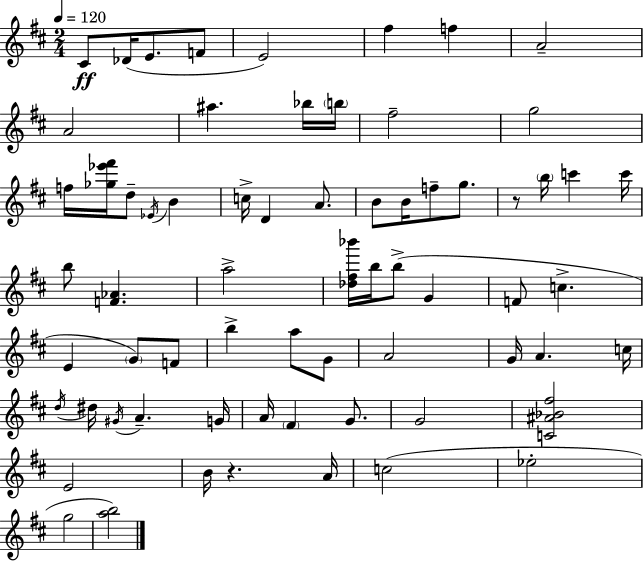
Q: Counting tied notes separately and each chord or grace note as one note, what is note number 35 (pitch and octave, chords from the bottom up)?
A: B5